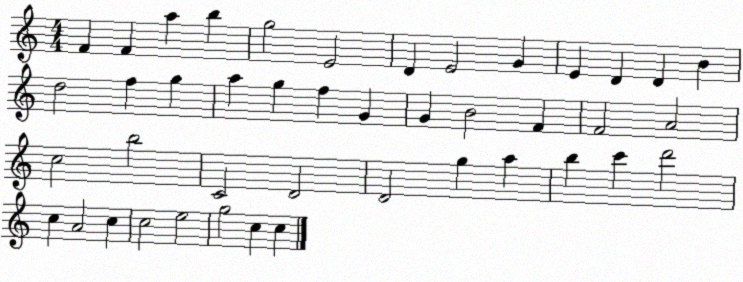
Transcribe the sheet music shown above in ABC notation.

X:1
T:
M:4/4
L:1/8
K:C
F2 F2 a2 b2 | g4 E4 | D2 E4 G2 | E2 D2 D2 B2 |
d4 f2 g2 | a2 g2 f2 G2 | G2 B4 F2 | F4 A4 |
c4 b4 | C4 D4 | D4 g2 a2 | b2 c'2 d'4 |
c2 A4 c2 | c4 e4 | g4 c2 c2 |]